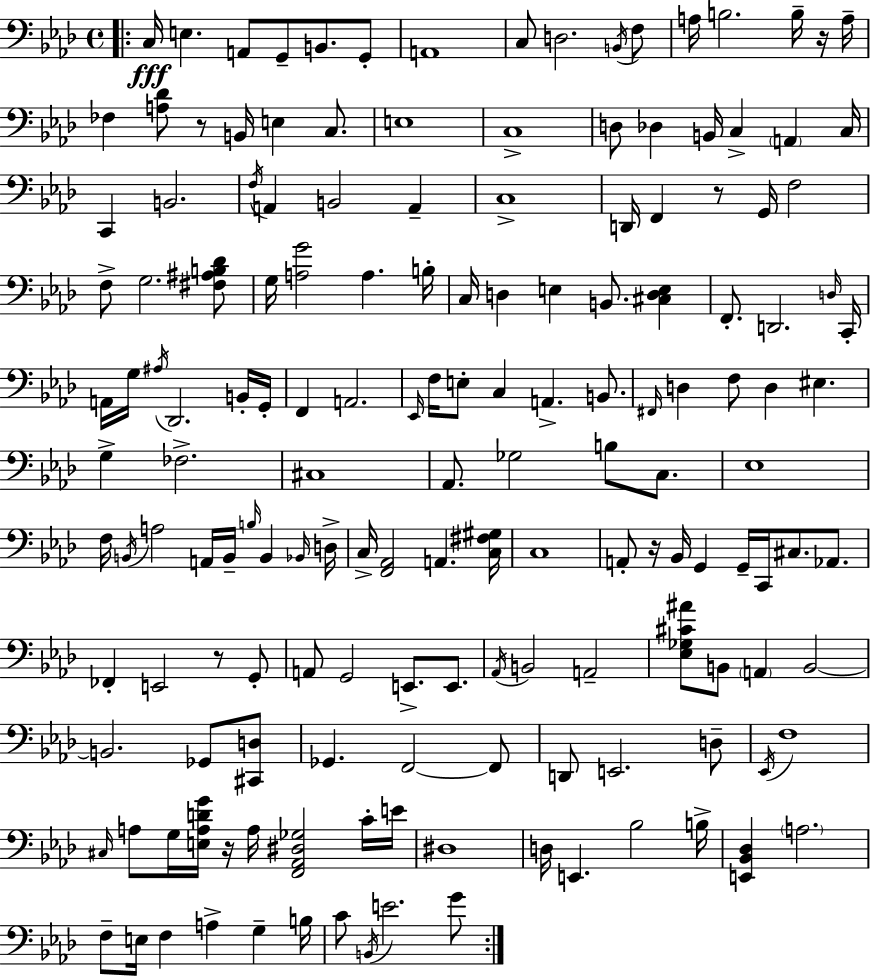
C3/s E3/q. A2/e G2/e B2/e. G2/e A2/w C3/e D3/h. {B2/s} F3/e A3/s B3/h. B3/s R/s A3/s Fb3/q [A3,Db4]/e R/e B2/s E3/q C3/e. E3/w C3/w D3/e Db3/q B2/s C3/q A2/q C3/s C2/q B2/h. {F3/s} A2/q B2/h A2/q C3/w D2/s F2/q R/e G2/s F3/h F3/e G3/h. [F#3,A#3,B3,Db4]/e G3/s [A3,G4]/h A3/q. B3/s C3/s D3/q E3/q B2/e. [C#3,D3,E3]/q F2/e. D2/h. {D3/s} C2/s A2/s G3/s {A#3/s} Db2/h. B2/s G2/s F2/q A2/h. {Eb2/s} F3/s E3/e C3/q A2/q. B2/e. {F#2/s} D3/q F3/e D3/q E#3/q. G3/q Fb3/h. C#3/w Ab2/e. Gb3/h B3/e C3/e. Eb3/w F3/s {B2/s} A3/h A2/s B2/s {B3/s} B2/q {Bb2/s} D3/s C3/s [F2,Ab2]/h A2/q. [C3,F#3,G#3]/s C3/w A2/e R/s Bb2/s G2/q G2/s C2/s C#3/e. Ab2/e. Fb2/q E2/h R/e G2/e A2/e G2/h E2/e. E2/e. {Ab2/s} B2/h A2/h [Eb3,Gb3,C#4,A#4]/e B2/e A2/q B2/h B2/h. Gb2/e [C#2,D3]/e Gb2/q. F2/h F2/e D2/e E2/h. D3/e {Eb2/s} F3/w {C#3/s} A3/e G3/s [E3,A3,D4,G4]/s R/s A3/s [F2,Ab2,D#3,Gb3]/h C4/s E4/s D#3/w D3/s E2/q. Bb3/h B3/s [E2,Bb2,Db3]/q A3/h. F3/e E3/s F3/q A3/q G3/q B3/s C4/e {B2/s} E4/h. G4/e